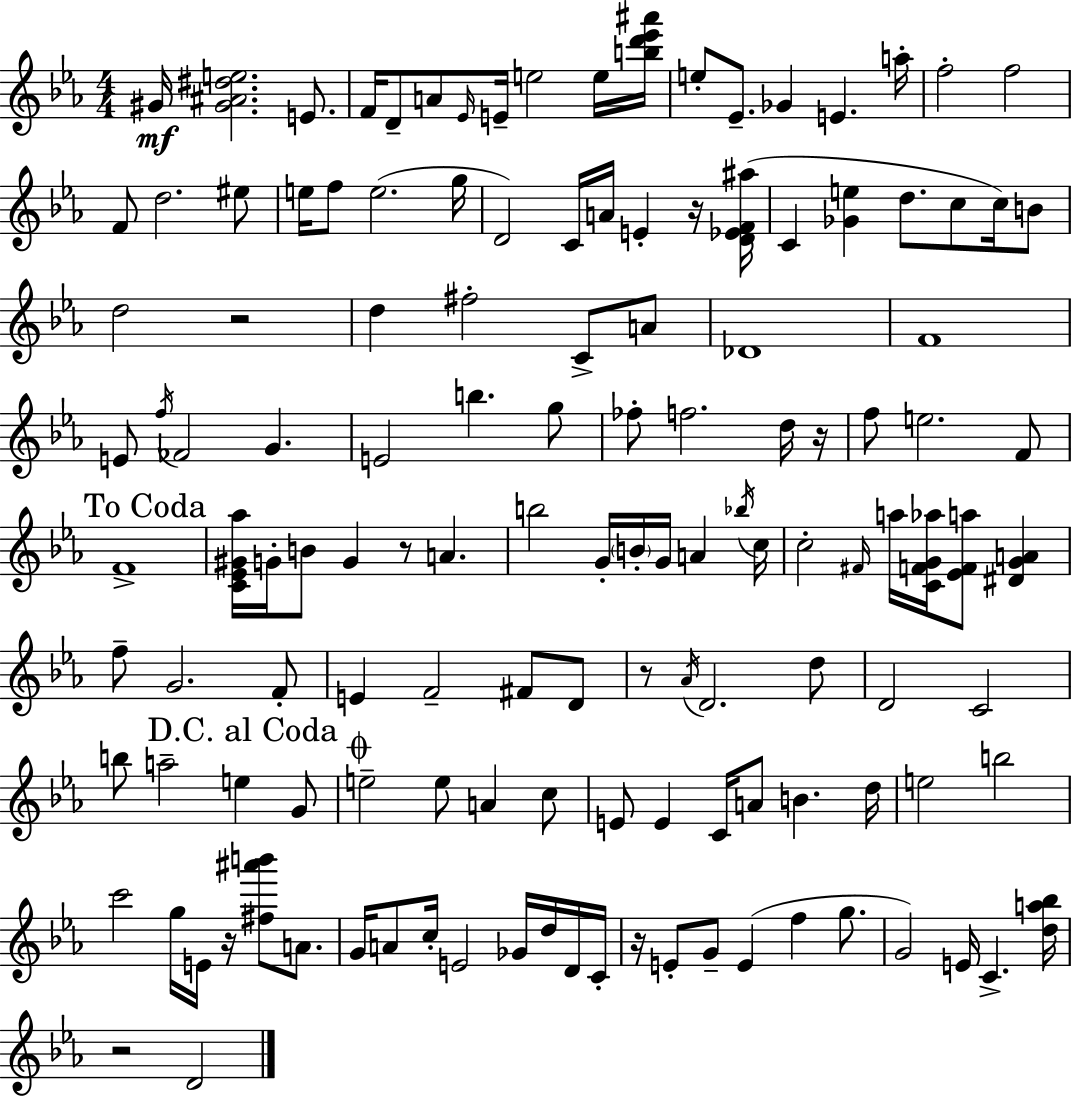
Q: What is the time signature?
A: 4/4